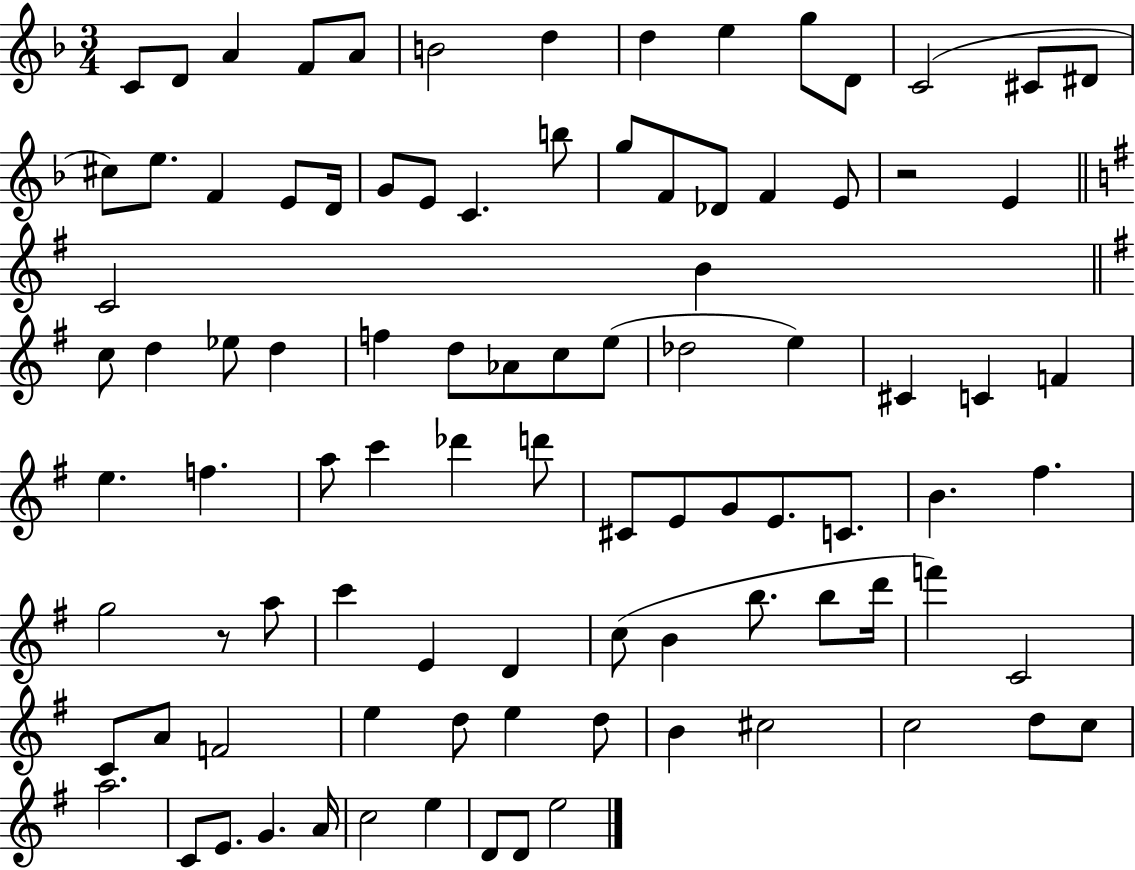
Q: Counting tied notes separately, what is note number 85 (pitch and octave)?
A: E4